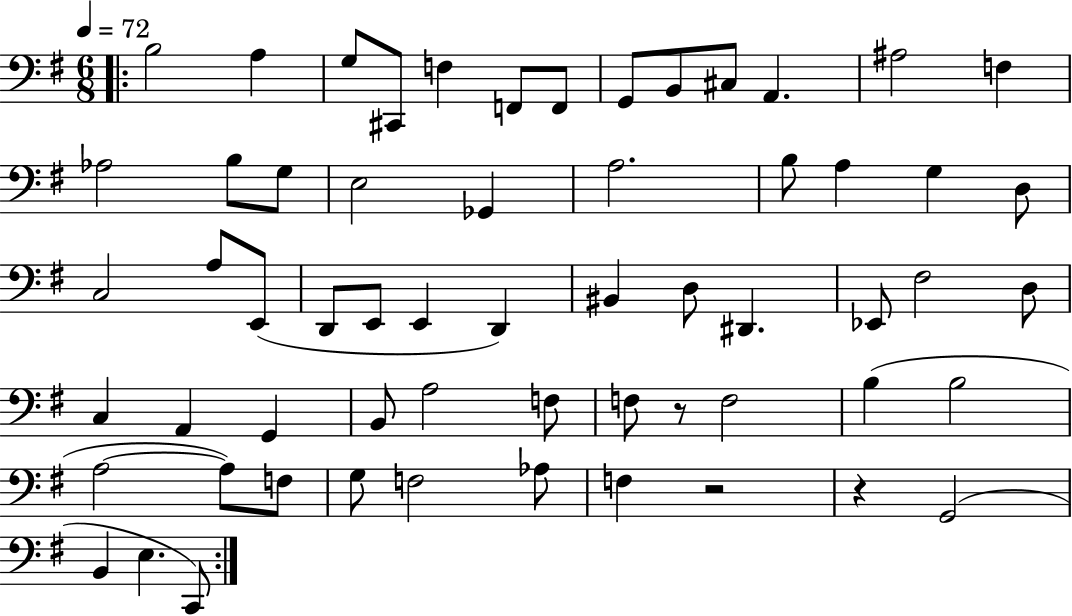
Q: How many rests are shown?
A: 3